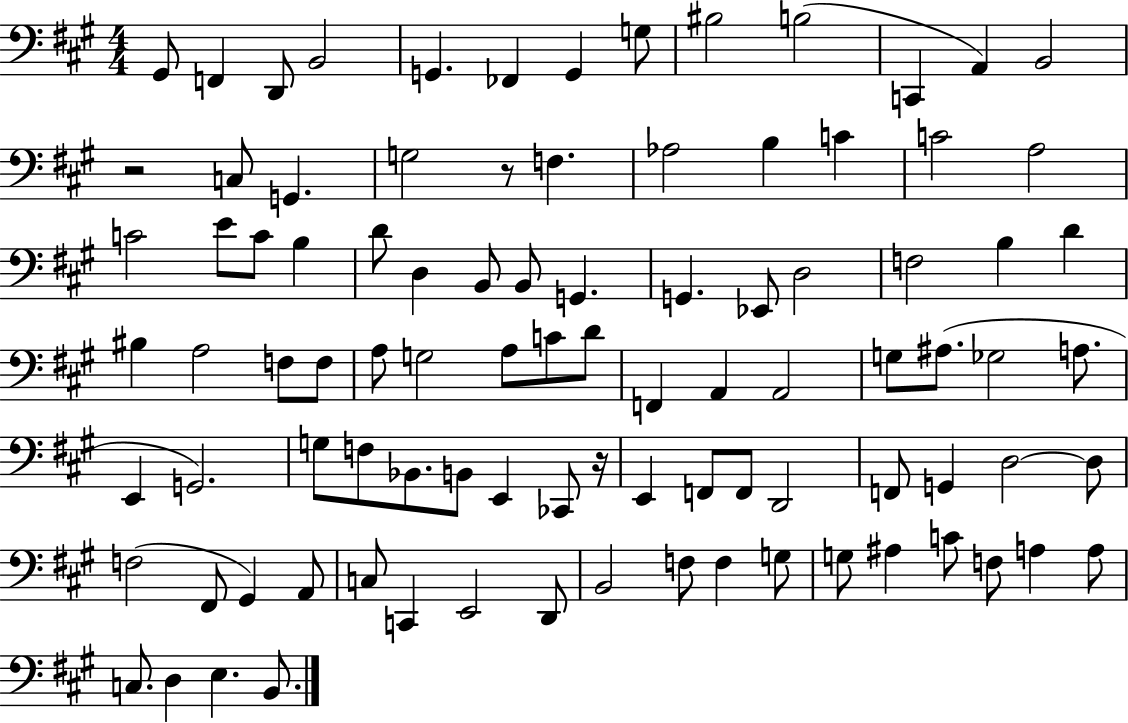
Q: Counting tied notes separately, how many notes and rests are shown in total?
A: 94